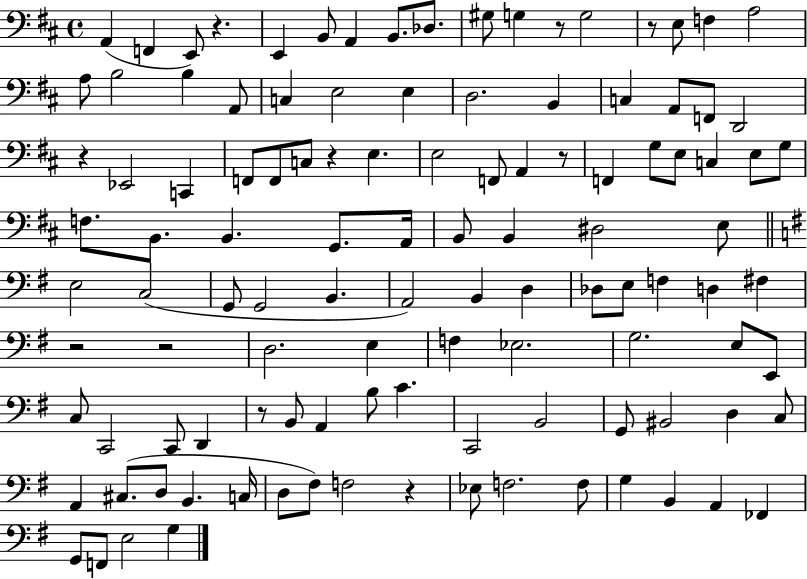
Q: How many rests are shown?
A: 10